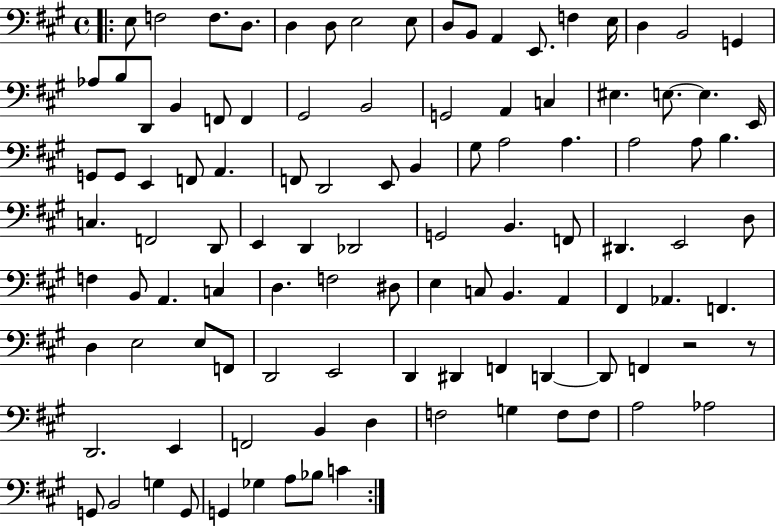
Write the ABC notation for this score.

X:1
T:
M:C
L:1/8
K:A clef=bass
|: E, =F,4 =F,3/2 D,3/2 | D,2 D, E,4 E, | D, B,, A,,2 E,,3/2 =F,2 E,/2 | D,2 B,,4 =G,,2 |
_A, B, D,, B,,2 =F,, =F,,2 | G,,4 B,,4 | =G,,4 A,,2 =C,2 | ^E,3 =E,3/2- =E,3 =E,,/2 |
=G,, =G,, E,,2 =F,, A,,3 | =F,, D,,4 E,, B,,2 | G, A,4 A,3 | A,4 A, B,3 |
=C,3 =F,,4 D,, | E,,2 D,,2 _D,,4 | =G,,4 B,,3 =F,, | ^D,,3 E,,4 =D, |
=F,2 B,, A,,3 =C,2 | D,3 =F,4 ^D, | E,2 =C, B,,3 A,,2 | F,,2 _A,,3 =F,,3 |
D,2 E,4 E, =F,, | D,,4 E,,4 | D,,2 ^D,,2 =F,,2 =D,,2- | D,, =F,,2 z4 z |
D,,6 E,,2 | =F,,4 B,,2 D,2 | =F,4 =G,2 =F, =F, | A,4 _A,4 |
=G,, B,,4 =G,2 =G,, | =G,,2 _G,2 A, _B, =C2 :|